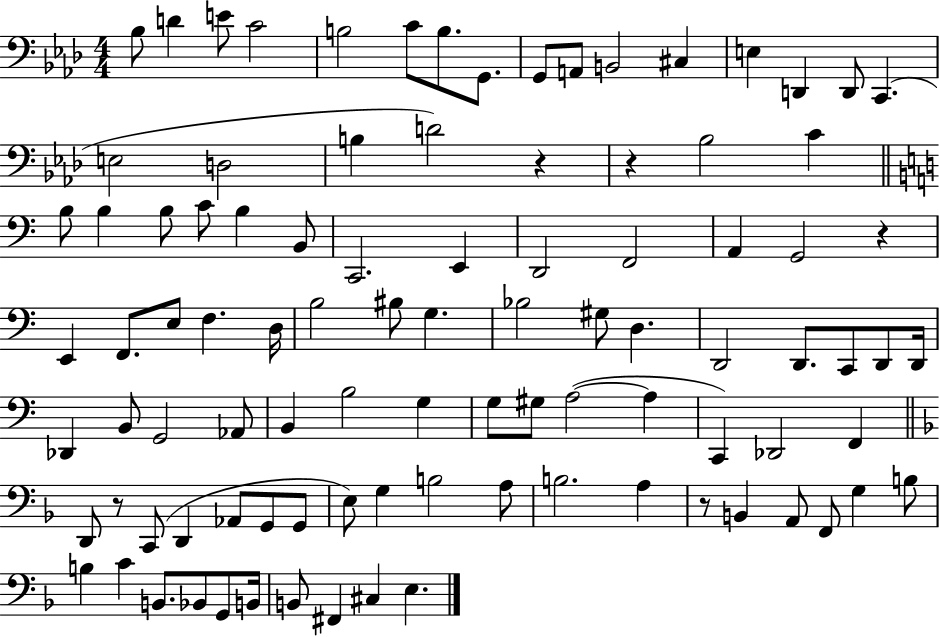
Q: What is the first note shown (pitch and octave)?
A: Bb3